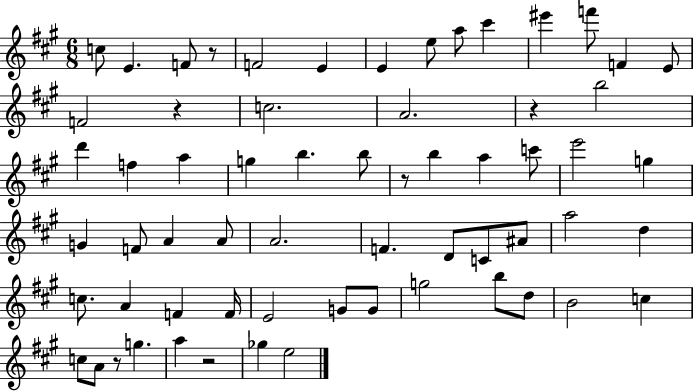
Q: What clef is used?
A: treble